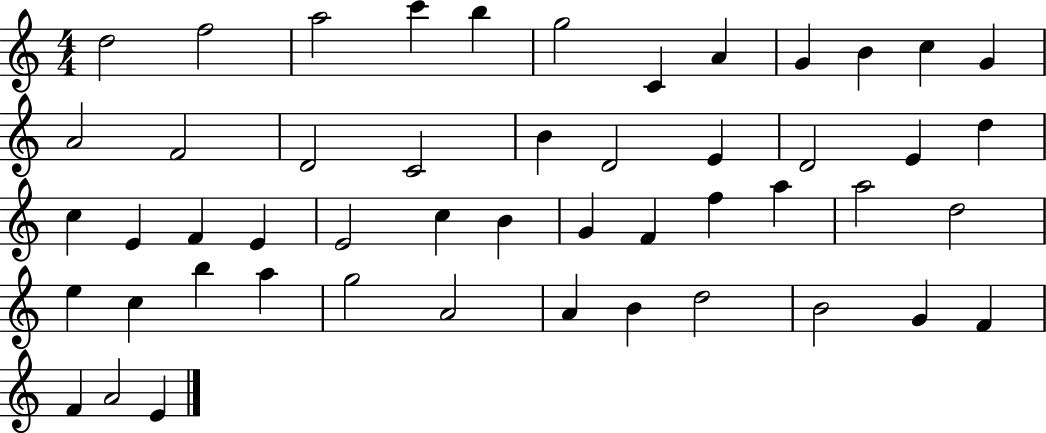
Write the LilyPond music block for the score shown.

{
  \clef treble
  \numericTimeSignature
  \time 4/4
  \key c \major
  d''2 f''2 | a''2 c'''4 b''4 | g''2 c'4 a'4 | g'4 b'4 c''4 g'4 | \break a'2 f'2 | d'2 c'2 | b'4 d'2 e'4 | d'2 e'4 d''4 | \break c''4 e'4 f'4 e'4 | e'2 c''4 b'4 | g'4 f'4 f''4 a''4 | a''2 d''2 | \break e''4 c''4 b''4 a''4 | g''2 a'2 | a'4 b'4 d''2 | b'2 g'4 f'4 | \break f'4 a'2 e'4 | \bar "|."
}